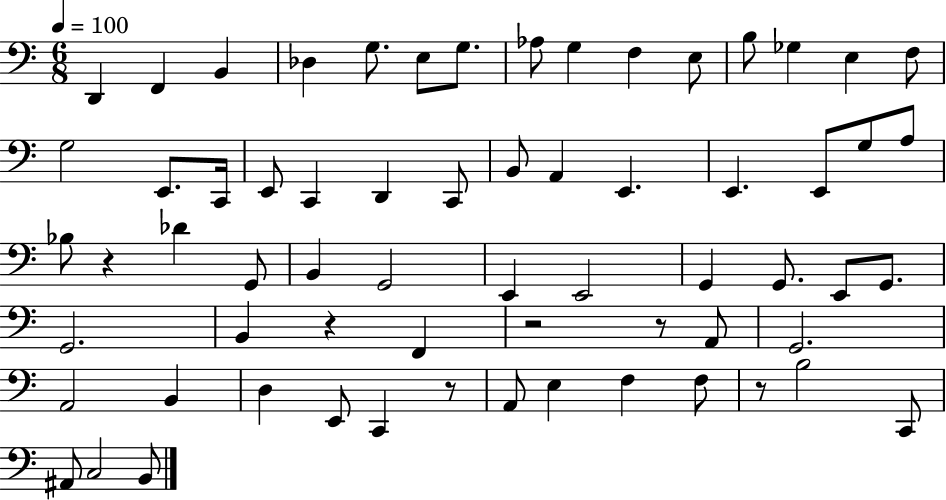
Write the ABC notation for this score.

X:1
T:
M:6/8
L:1/8
Q:1/4=100
K:C clef=bass
D,,2 F,,2 B,,2 | _D,2 G,3/2 E, G,3/2 | _A, G,2 F,2 E, | B, _G,2 E,2 F, |
G,4 E,,3/2 C,,/2 | E,, C,,2 D,,2 C,, | B,, A,,2 E,,3 | E,,3 E,, G, A, |
_B, z2 _D2 G,, | B,,2 G,,4 | E,,2 E,,4 | G,,2 G,,3/2 E,, G,,3/2 |
G,,6 | B,,2 z2 F,,2 | z4 z A,, | G,,6 |
A,,4 B,,2 | D,2 E,, C,,2 z | A,, E,2 F,2 F, | z B,4 C,, |
^A,, C,4 B,, |]